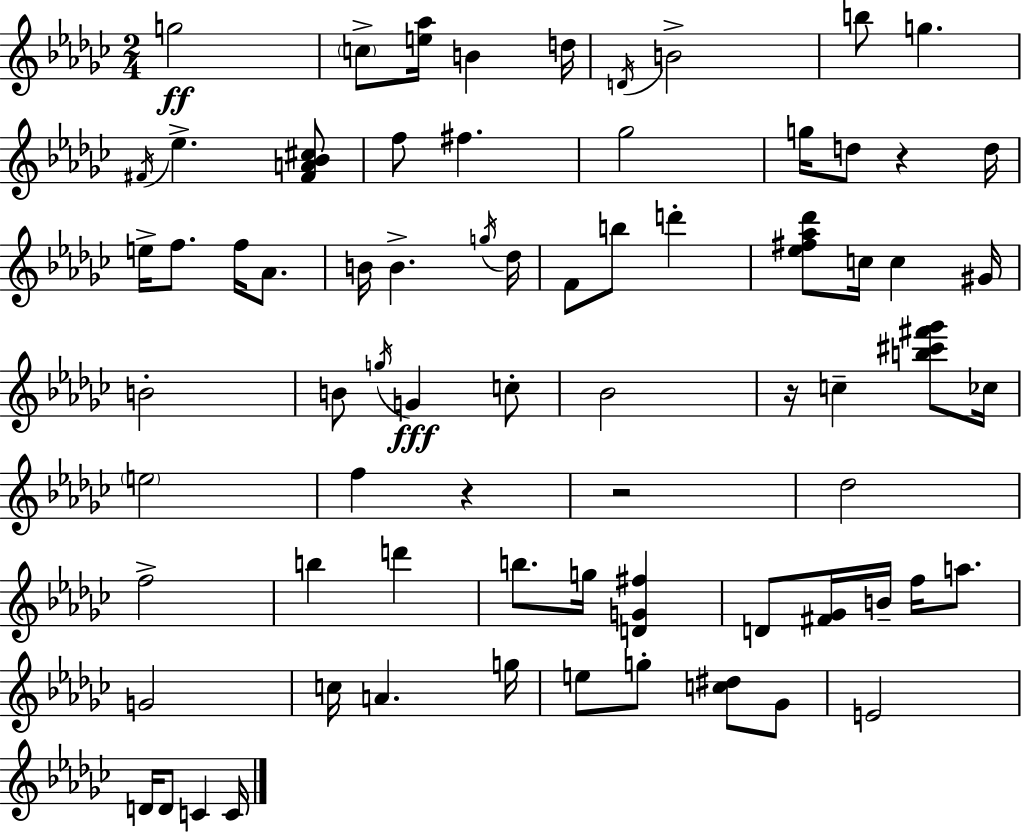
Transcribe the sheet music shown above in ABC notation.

X:1
T:
M:2/4
L:1/8
K:Ebm
!ff!=g4 | !accent!=c [=ea]/2 =B2 =d/2 | {/=D/2} !accent!=B4 | =b =g3 |
{/^F/2} !accent!e3 [^F=AB^c] | f ^f3 | g4 | =g/2 =d z2 =d/2 |
!accent!=e/2 f3/2 f/2 A3/2 | =B/2 !accent!=B3 {/=g/2} d/2 | F =b .=d'2 | [e^fad'] =c/2 =c2 ^G/2 |
.=B4 | =B {/=g/2} !fff!=G2 .=c | B4 | z/2 !tenuto!=c2 [=b^c'^f'g'] _c/2 |
=e4 | f2 z2 | z4 | d4 |
!accent!f4 | =b2 =d'2 | =b3/2 =g/2 [=D=G^f]2 | =D [^FG]/2 !tenuto!=B/2 =f/2 =a3/2 |
=G4 | =c/2 =A3 =g/2 | =e .=g [=c^d] _G | =E4 |
=D/2 =D =C2 =C/2 |]